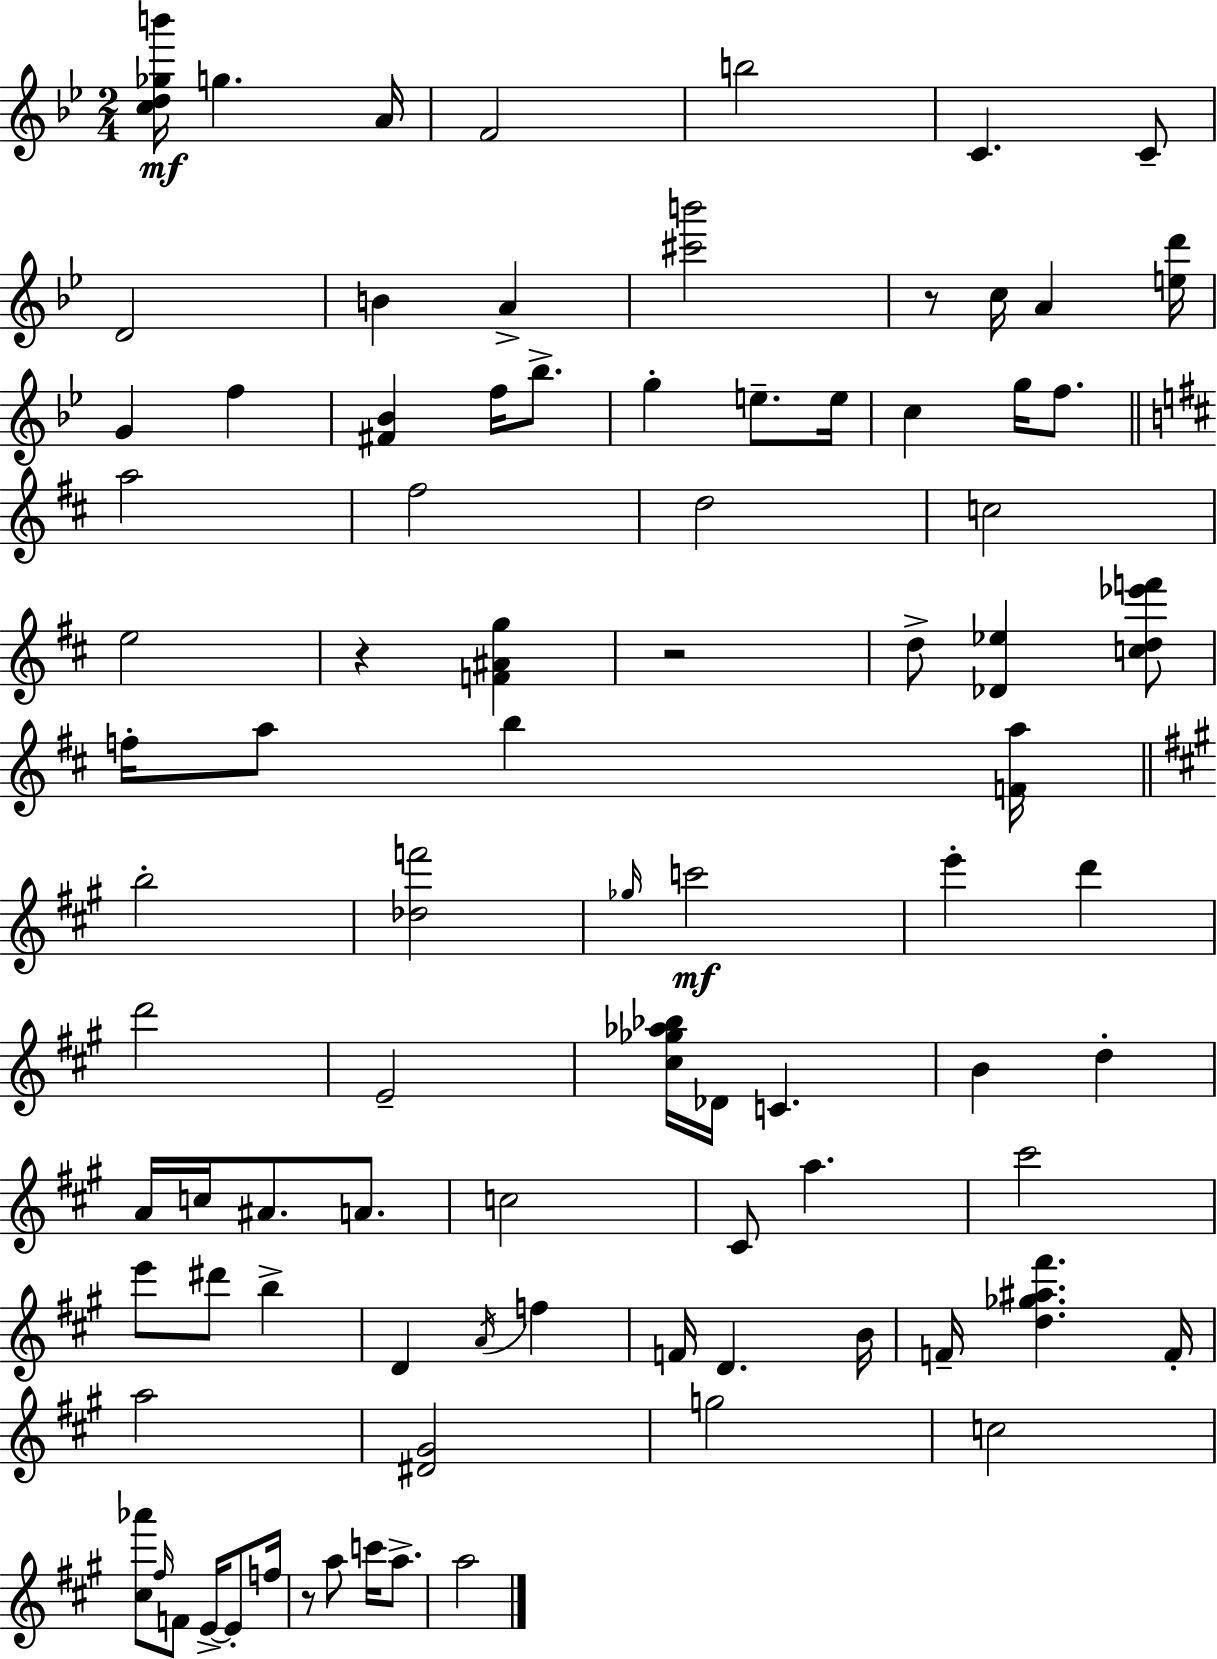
{
  \clef treble
  \numericTimeSignature
  \time 2/4
  \key g \minor
  <c'' d'' ges'' b'''>16\mf g''4. a'16 | f'2 | b''2 | c'4. c'8-- | \break d'2 | b'4 a'4-> | <cis''' b'''>2 | r8 c''16 a'4 <e'' d'''>16 | \break g'4 f''4 | <fis' bes'>4 f''16 bes''8.-> | g''4-. e''8.-- e''16 | c''4 g''16 f''8. | \break \bar "||" \break \key d \major a''2 | fis''2 | d''2 | c''2 | \break e''2 | r4 <f' ais' g''>4 | r2 | d''8-> <des' ees''>4 <c'' d'' ees''' f'''>8 | \break f''16-. a''8 b''4 <f' a''>16 | \bar "||" \break \key a \major b''2-. | <des'' f'''>2 | \grace { ges''16 } c'''2\mf | e'''4-. d'''4 | \break d'''2 | e'2-- | <cis'' ges'' aes'' bes''>16 des'16 c'4. | b'4 d''4-. | \break a'16 c''16 ais'8. a'8. | c''2 | cis'8 a''4. | cis'''2 | \break e'''8 dis'''8 b''4-> | d'4 \acciaccatura { a'16 } f''4 | f'16 d'4. b'16 | f'16-- <d'' ges'' ais'' fis'''>4. f'16-. | \break a''2 | <dis' gis'>2 | g''2 | c''2 | \break <cis'' aes'''>8 \grace { fis''16 } f'8 e'16->~ e'8-. f''16 | r8 a''8 c'''16 a''8.-> | a''2 | \bar "|."
}